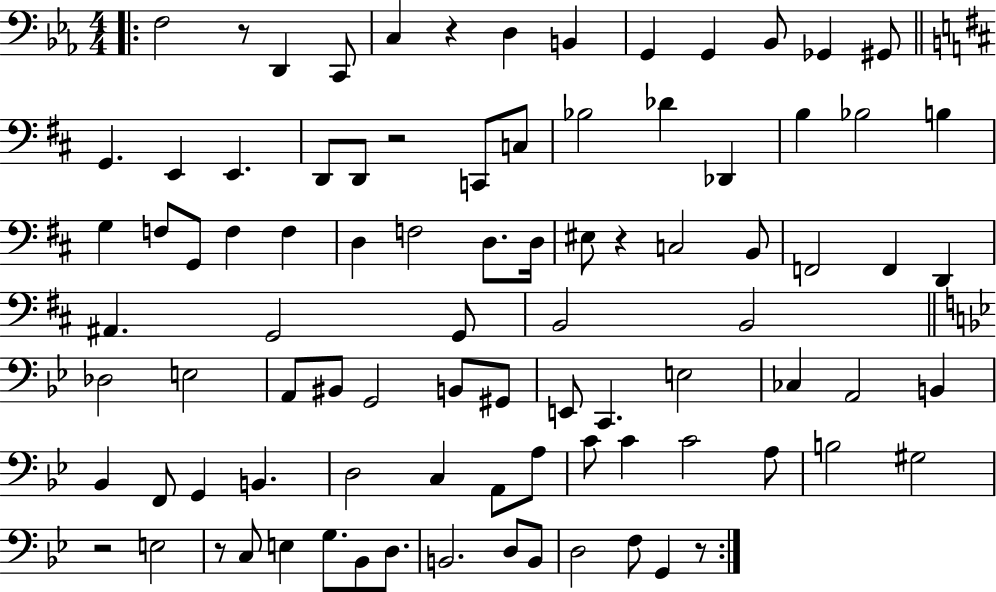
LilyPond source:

{
  \clef bass
  \numericTimeSignature
  \time 4/4
  \key ees \major
  \repeat volta 2 { \bar ".|:" f2 r8 d,4 c,8 | c4 r4 d4 b,4 | g,4 g,4 bes,8 ges,4 gis,8 | \bar "||" \break \key d \major g,4. e,4 e,4. | d,8 d,8 r2 c,8 c8 | bes2 des'4 des,4 | b4 bes2 b4 | \break g4 f8 g,8 f4 f4 | d4 f2 d8. d16 | eis8 r4 c2 b,8 | f,2 f,4 d,4 | \break ais,4. g,2 g,8 | b,2 b,2 | \bar "||" \break \key bes \major des2 e2 | a,8 bis,8 g,2 b,8 gis,8 | e,8 c,4. e2 | ces4 a,2 b,4 | \break bes,4 f,8 g,4 b,4. | d2 c4 a,8 a8 | c'8 c'4 c'2 a8 | b2 gis2 | \break r2 e2 | r8 c8 e4 g8. bes,8 d8. | b,2. d8 b,8 | d2 f8 g,4 r8 | \break }
}